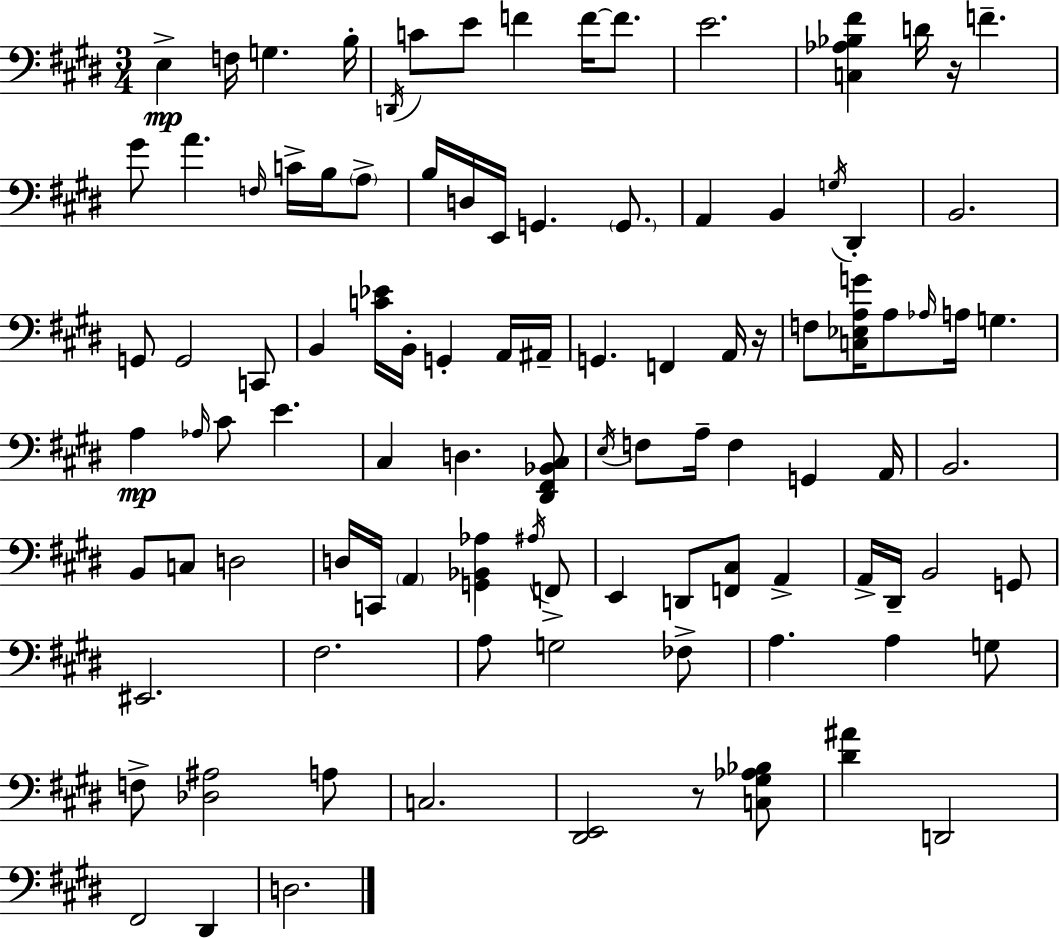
X:1
T:
M:3/4
L:1/8
K:E clef=bass
!mp!!accent!E,2 =F,/2 =G,3 .B,/2 | {/=D,,/2} =C E =F2 =F/2- =F3/2 | E6 | [=C,_A,_B,F]2 =D/2 z/2 !tenuto!=F3 |
G A3 {=F,/2} !accent!=C/2 B,/2 !accent!A, | B,/2 =D,/2 E,,/2 =G,,3 =G,,3/2 | A,,2 B,,2 {/=G,/2} .D,,2 | B,,6 |
=G,, =G,,4 =C,, | B,,2 [=C_E]/2 .B,,/2 .=G,,2 A,,/2 !tenuto!^A,,/2 | =G,,3 =F,,2 A,,/2 z/2 | =F, [=C,_E,A,=G]/2 A, {_A,/2} =A,/2 =G,3 |
!mp!A,2 {_A,/2} C E3 | C,2 =D,3 [^D,,F,,_B,,C,] | {/E,/2} =F, !tenuto!A,/2 =F,2 =G,,2 A,,/2 | B,,6 |
B,, =C, =D,4 | =D,/2 =C,,/2 A,,2 [=G,,_B,,_A,]2 {/^A,/2} !accent!=F,, | E,,2 =D,, [=F,,C,] !accent!A,,2 | !accent!A,,/2 !tenuto!D,,/2 B,,4 =G,, |
^E,,6 | F,6 | A, =G,4 !accent!_F, | A,3 A,2 =G, |
!accent!=F, [_D,^A,]4 =A, | =C,6 | [D,,E,,]4 z [=C,G,_A,_B,] | [D^A]2 =D,,4 |
F,,4 D,,2 | =D,6 |]